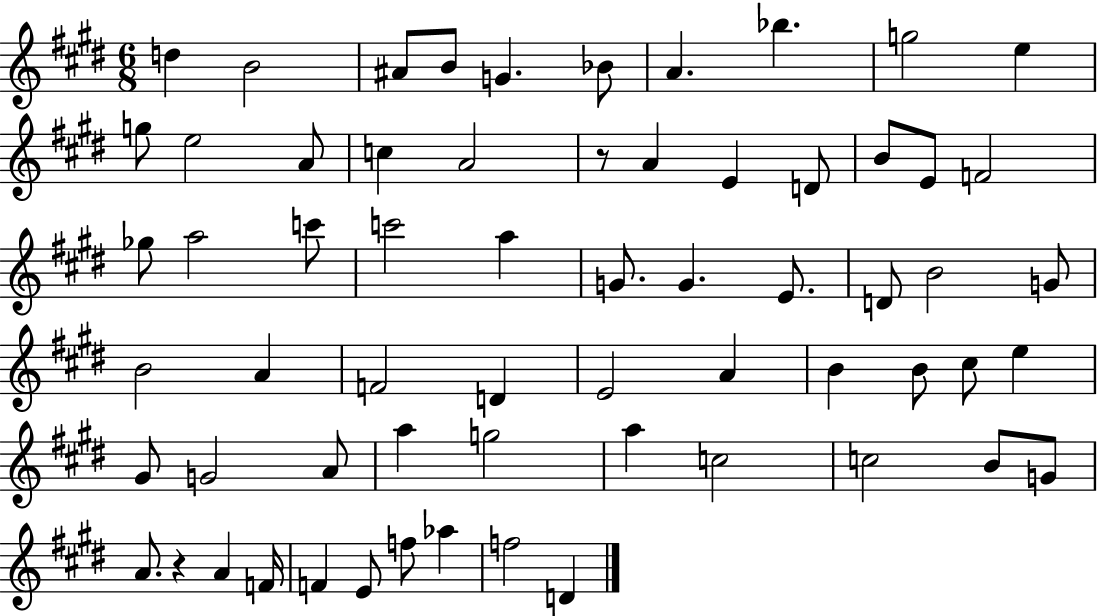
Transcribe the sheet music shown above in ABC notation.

X:1
T:
M:6/8
L:1/8
K:E
=d2 B4 | ^A B =G3 _B | A3 _b3 | =g4 e2 |
=g e4 A | =c2 A4 | z A2 E2 =D | B E =F4 |
_g a4 =c' | =c'4 a2 | =G3/2 =G3 E3/2 | =D B4 =G |
B4 A2 | =F4 =D2 | E4 A2 | B2 B c e2 |
G =G4 A | a2 =g4 | a2 =c4 | =c4 B =G |
A3/2 z2 A2 =F/2 | =F2 E =f _a2 | =f4 =D2 |]